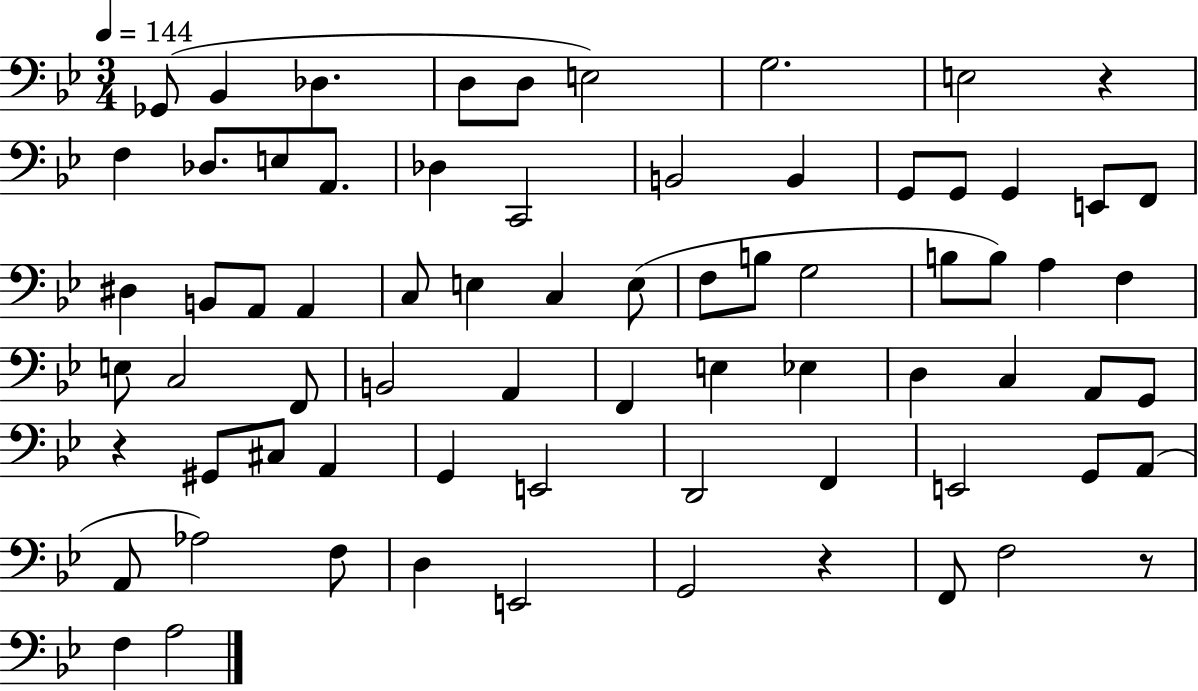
{
  \clef bass
  \numericTimeSignature
  \time 3/4
  \key bes \major
  \tempo 4 = 144
  ges,8( bes,4 des4. | d8 d8 e2) | g2. | e2 r4 | \break f4 des8. e8 a,8. | des4 c,2 | b,2 b,4 | g,8 g,8 g,4 e,8 f,8 | \break dis4 b,8 a,8 a,4 | c8 e4 c4 e8( | f8 b8 g2 | b8 b8) a4 f4 | \break e8 c2 f,8 | b,2 a,4 | f,4 e4 ees4 | d4 c4 a,8 g,8 | \break r4 gis,8 cis8 a,4 | g,4 e,2 | d,2 f,4 | e,2 g,8 a,8( | \break a,8 aes2) f8 | d4 e,2 | g,2 r4 | f,8 f2 r8 | \break f4 a2 | \bar "|."
}